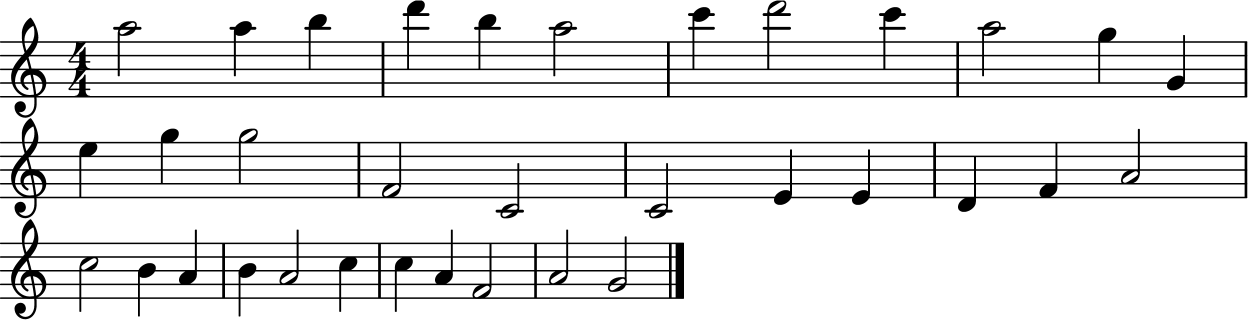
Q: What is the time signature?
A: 4/4